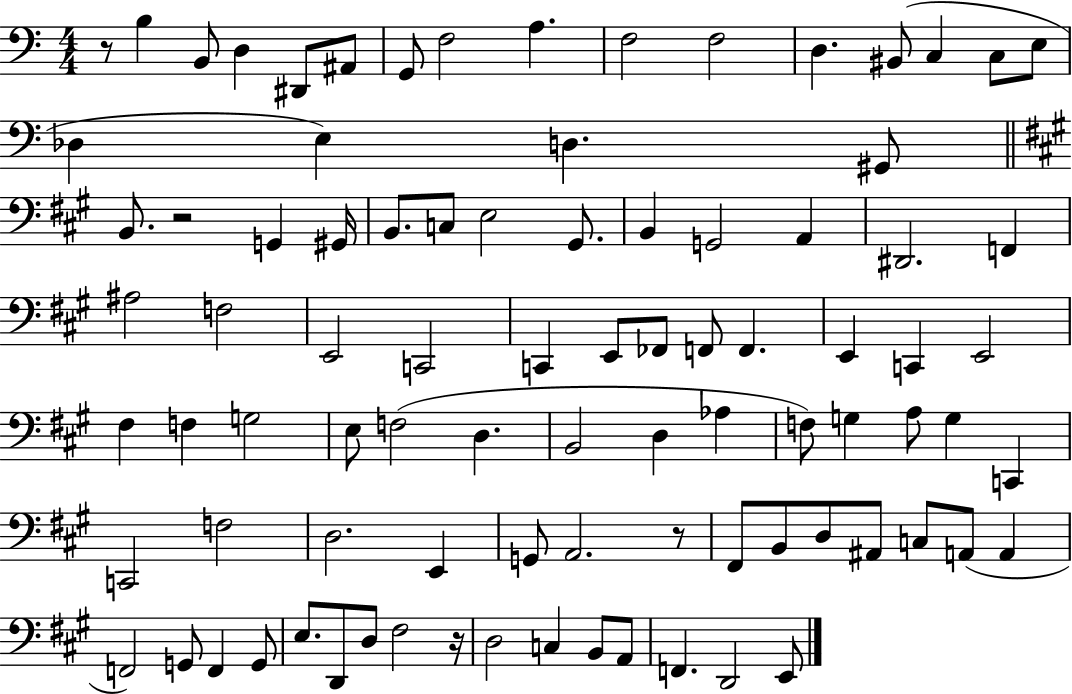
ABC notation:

X:1
T:
M:4/4
L:1/8
K:C clef=bass
z B,2 B,, D,2 ^D,, ^A,, | G,, F,4 A,3 | F,4 F,4 | D,3 (^B,, C,2 C, E, |
_D,2 E,2) =D,3 ^G,, ||
K:A clef=bass
B,,3/2 z4 =G,,2 ^G,,/2 | B,,3/2 =C, E,4 G,,3/2 | B,,2 =G,,4 A,,2 | ^D,,6 =F,,2 |
^A,4 =F,4 | E,,4 =C,,4 | =C,,2 E,, _F,, =F,, =F,,3 | E,,2 =C,,2 E,,4 |
F,2 =F,2 =G,4 | E, (=F,4 D,3 | B,,4 D,2 _A,2 | =F,) =G,2 A, =G,2 =C,,2 |
=C,,4 =F,4 | D,6 E,,2 | =G,, A,,6 z | F,, B,, D, ^A,, =C, (=A,, =A,,2 |
=F,,4) =G,, =F,,2 =G,, | E,3/2 D,, D, F,4 z/2 | D,4 =C,2 B,, A,, | =F,,3 D,,4 E,, |]